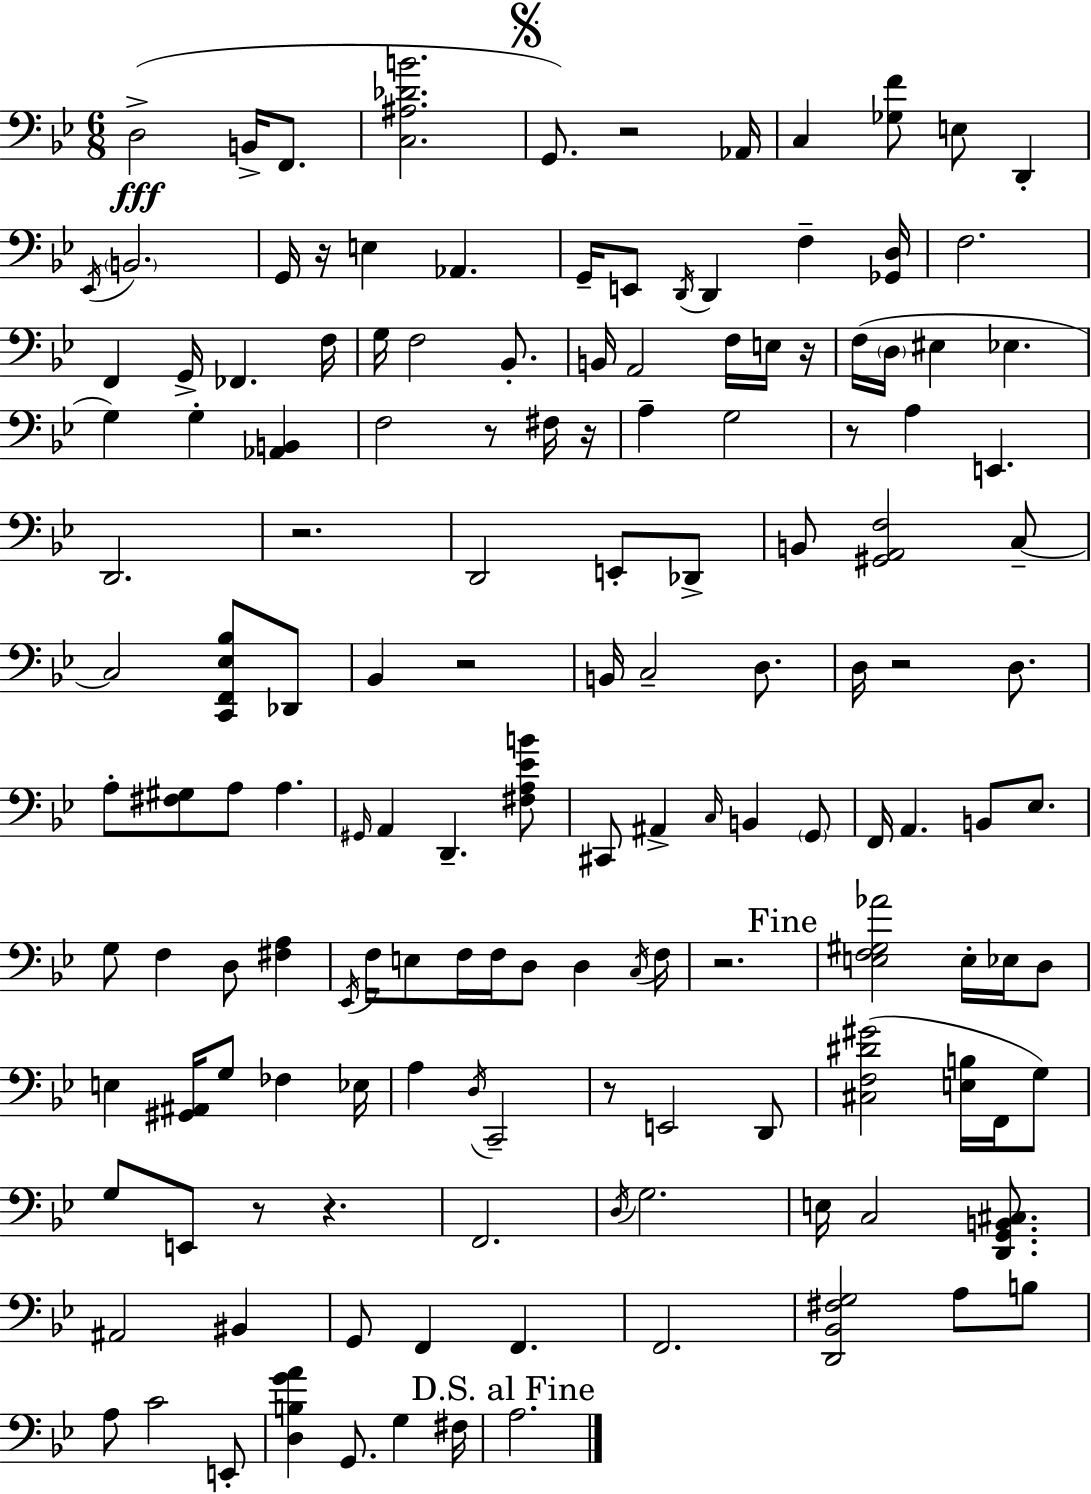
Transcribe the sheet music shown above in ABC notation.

X:1
T:
M:6/8
L:1/8
K:Gm clef=bass
(!fff!!accent!D,4 !accent!=B,,/2 F,,3/2 | [C,^A,_D=B]6 !segno!| G,,3/2) z4 _A,,/2 | C,2 [_G,F] =E, .D,,2 |
{/E,,/2} =B,,6 | G,,/2 z/2 =E,2 _A,,3 | !tenuto!G,,/2 =E,, {/D,,/2} D,,2 !tenuto!F,2 [_G,,D,]/2 | F,6 |
F,,2 !accent!G,,/2 _F,,3 =F,/2 | G,/2 F,4 .B,,3/2 | =B,,/2 A,,4 F,/2 =E,/2 z/2 | (F,/2 D,/2 ^E,2 _E,3 |
G,2) .G,2 [_A,,=B,,]2 | F,4 z ^F,/2 z/2 | !tenuto!A,2 G,4 | z A,2 =E,,3 |
D,,6 | z6 | D,,4 .=E,, !accent!_D,, | =B,, [^G,,A,,F,]4 !tenuto!C,- |
C,4 [C,,F,,E,B,] _D,, | B,,2 z4 | =B,,/2 !tenuto!C,4 D,3/2 | D,/2 z4 D,3/2 |
.A, [^F,^G,] A, A,3 | {^G,,/2} A,,2 !tenuto!D,,3 [^F,A,E=B] | ^C,, !accent!^A,,2 {=C,/2} =B,,2 G,, | F,,/2 A,,3 =B,, E,3/2 |
G, F,2 D, [^F,A,]2 | {/E,,/2} F,/2 =E, F,/2 F,/2 D, D,2 {/C,/2} F,/2 | z6 "^Fine"| [=E,F,^G,_A]4 .=E,/2 _E,/2 D, |
=E,2 [^G,,^A,,]/2 =G, _F,2 _E,/2 | A,2 {/D,/2} !tenuto!C,,4 | z =E,,4 D,, | ([^C,F,^D^G]4 [=E,=B,]/2 F,,/2 =G,) |
G, =E,, z z3 | F,,6 | {/D,/2} G,6 | =E,/2 C,4 [D,,G,,=B,,^C,]3/2 |
^A,,4 ^B,,2 | G,, F,,2 F,,3 | F,,6 | [D,,B,,^F,G,]4 A, =B, |
A, C4 .=E,, | [D,=B,GA]2 G,,3/2 G,2 ^F,/2 | A,6 "^D.S. al Fine"|]